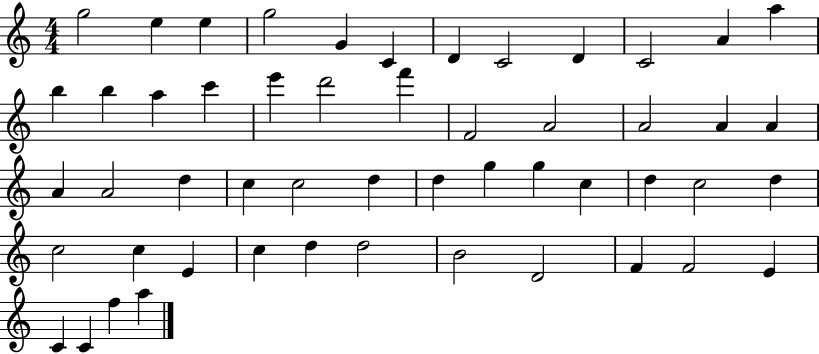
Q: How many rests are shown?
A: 0